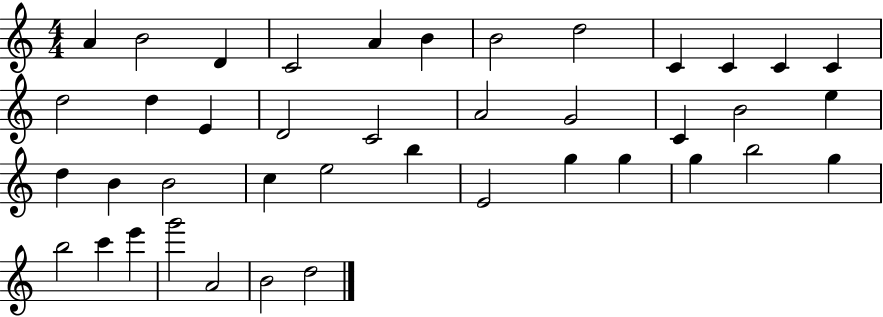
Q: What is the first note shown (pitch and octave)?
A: A4